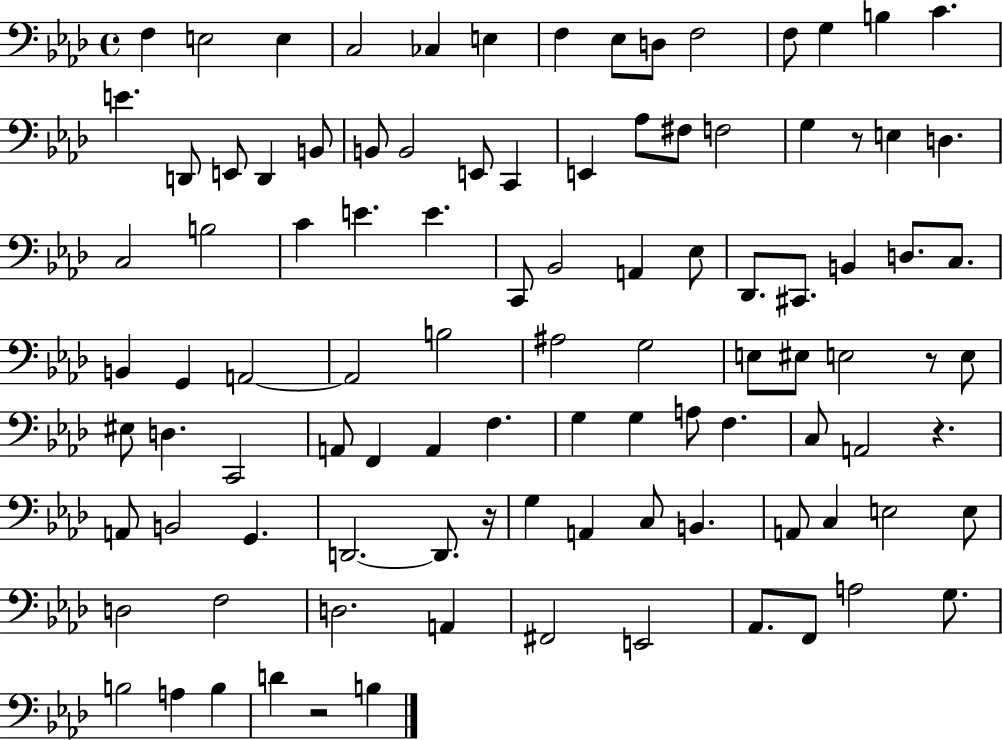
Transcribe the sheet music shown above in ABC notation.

X:1
T:
M:C
L:1/8
K:Ab clef=bass
F,2 =E,4 =E,2 | C,4 _C,2 =E,2 | F,2 E, =D, F,4 | F, G,2 =B,2 C3 |
=E3 =D,, =E,, =D,,2 =B,, | =B,, =B,,4 =E,, C,,2 | =E,,2 A, ^F, =F,4 | G,2 z =E,2 =D,3 |
C,4 =B,4 | C2 =E3 =E3 | C,, B,,4 =A,,2 E, | D,,3/2 ^C,,3/2 =B,,2 =D,3/2 =C,3/2 |
=B,,2 G,,2 =A,,4- | =A,,4 =B,4 | ^A,4 G,4 | =E, ^E, =E,4 z =E, |
^E, =D,3 C,,4 | =A,, F,,2 =A,,2 F,3 | G,2 G,2 =A, F,3 | C, =A,,4 z3 |
=A,, =B,,4 G,,3 | =D,,6- =D,,3/2 z/2 | G,2 =A,,2 C, =B,,3 | =A,, C,2 =E,4 =E, |
=D,4 F,4 | =D,6 =A,,2 | ^F,,4 =E,,4 | A,,3/2 F,, =A,4 G,3/2 |
=B,4 =A,2 =B,2 | =D2 z4 =B,2 |]